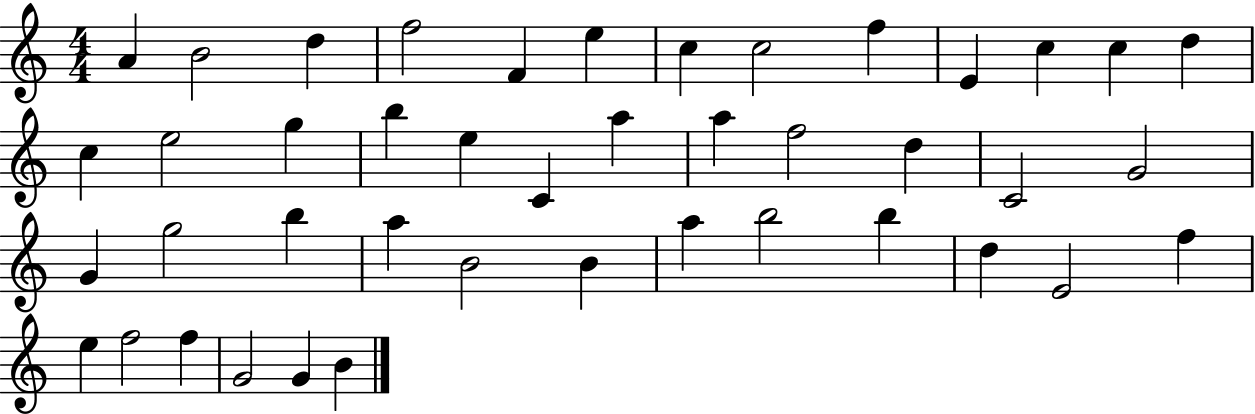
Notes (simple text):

A4/q B4/h D5/q F5/h F4/q E5/q C5/q C5/h F5/q E4/q C5/q C5/q D5/q C5/q E5/h G5/q B5/q E5/q C4/q A5/q A5/q F5/h D5/q C4/h G4/h G4/q G5/h B5/q A5/q B4/h B4/q A5/q B5/h B5/q D5/q E4/h F5/q E5/q F5/h F5/q G4/h G4/q B4/q